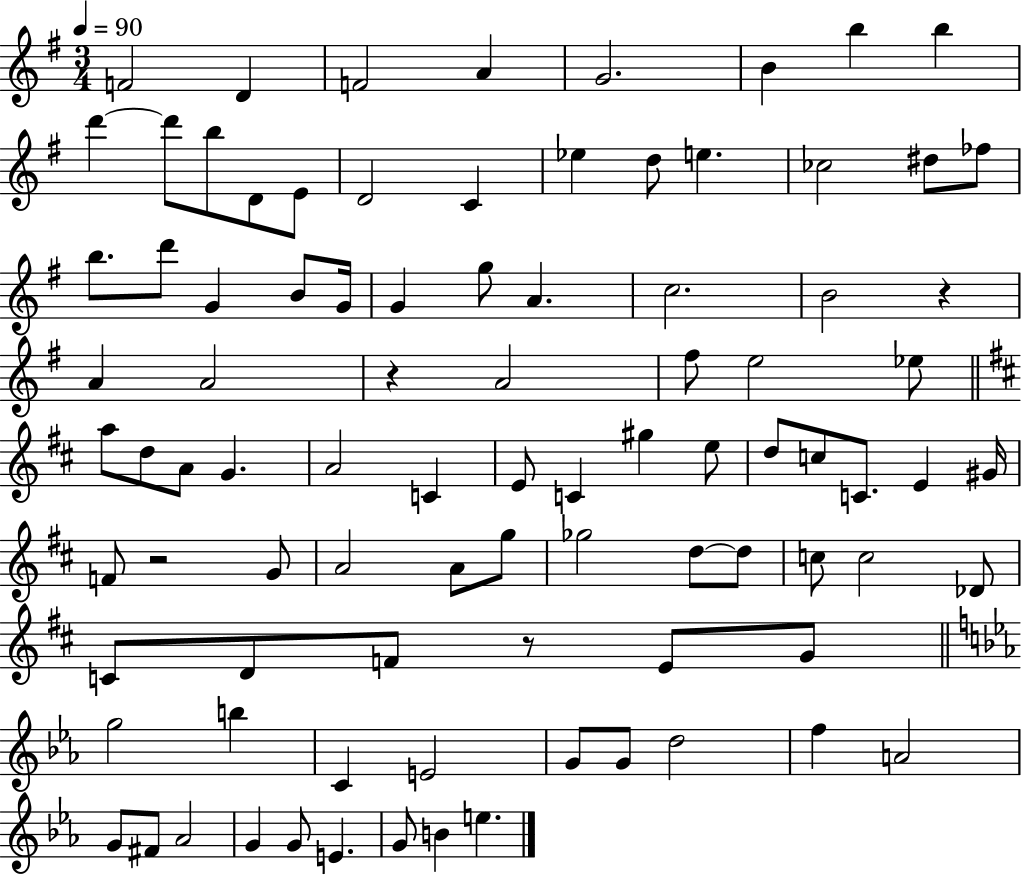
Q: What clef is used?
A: treble